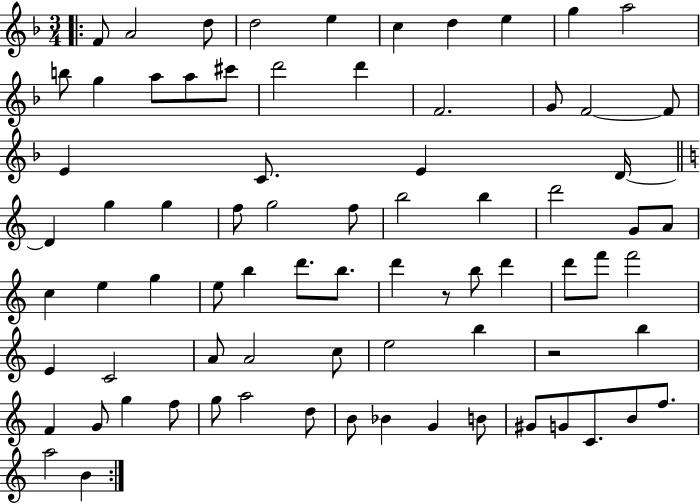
F4/e A4/h D5/e D5/h E5/q C5/q D5/q E5/q G5/q A5/h B5/e G5/q A5/e A5/e C#6/e D6/h D6/q F4/h. G4/e F4/h F4/e E4/q C4/e. E4/q D4/s D4/q G5/q G5/q F5/e G5/h F5/e B5/h B5/q D6/h G4/e A4/e C5/q E5/q G5/q E5/e B5/q D6/e. B5/e. D6/q R/e B5/e D6/q D6/e F6/e F6/h E4/q C4/h A4/e A4/h C5/e E5/h B5/q R/h B5/q F4/q G4/e G5/q F5/e G5/e A5/h D5/e B4/e Bb4/q G4/q B4/e G#4/e G4/e C4/e. B4/e F5/e. A5/h B4/q